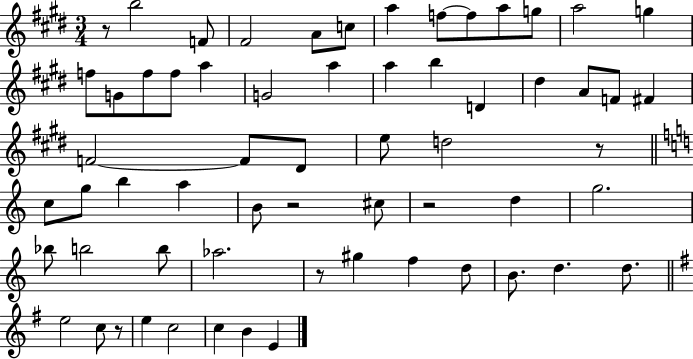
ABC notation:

X:1
T:
M:3/4
L:1/8
K:E
z b4 =F | F4 A =c | a2 =f- =f a =g | a4 =g2 |
=f =G =f =f a2 | =G4 a2 | a2 b2 =D2 | d2 A =F ^F2 |
=F4- =F D | e =d4 z ||
K:C
c g b2 a2 | B z4 ^c | z4 d2 | g6 |
_b =b4 =b | _a6 | z ^g2 f2 d | B3/2 d3 d3/2 ||
K:G
e4 c z | e2 c4 | c2 B2 E2 |]